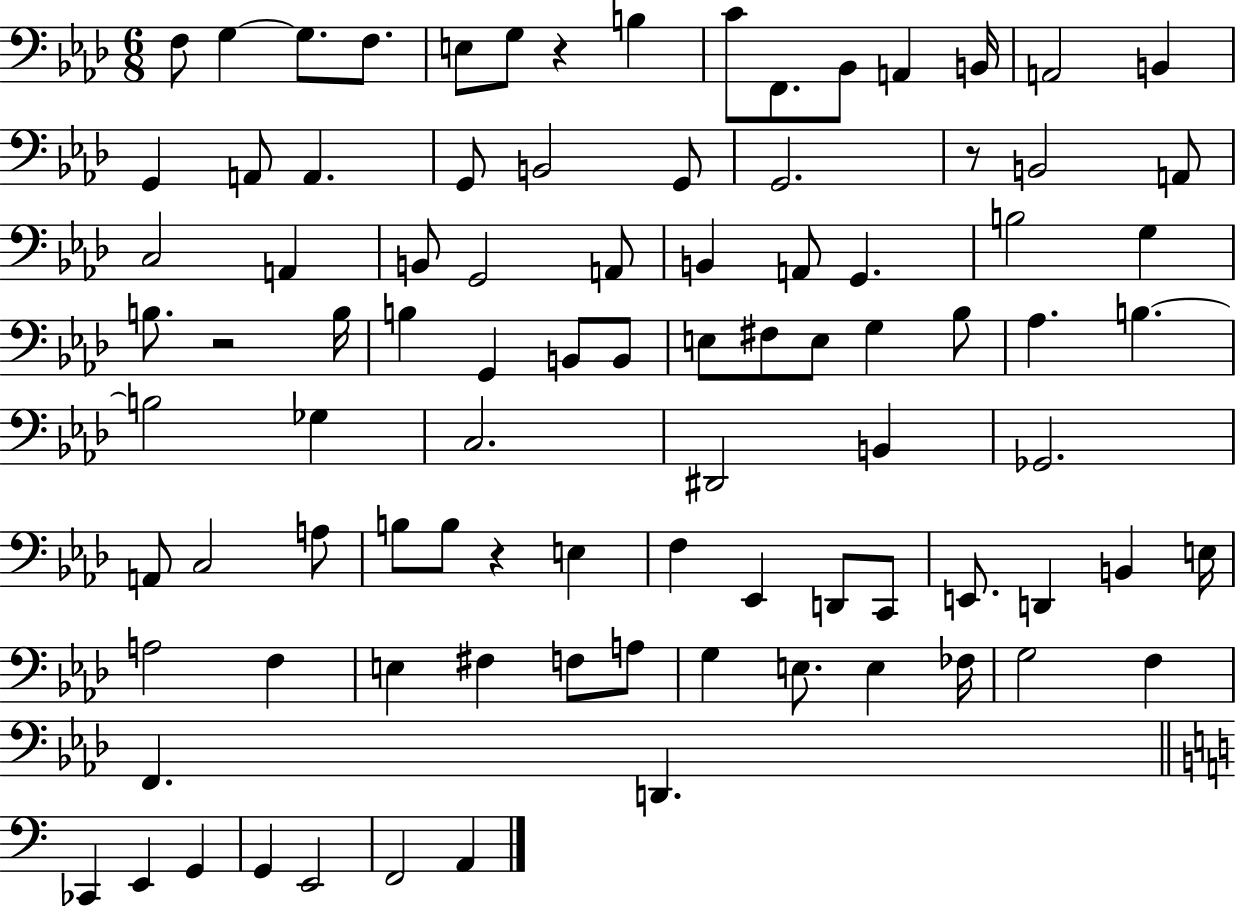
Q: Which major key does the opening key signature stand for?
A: Ab major